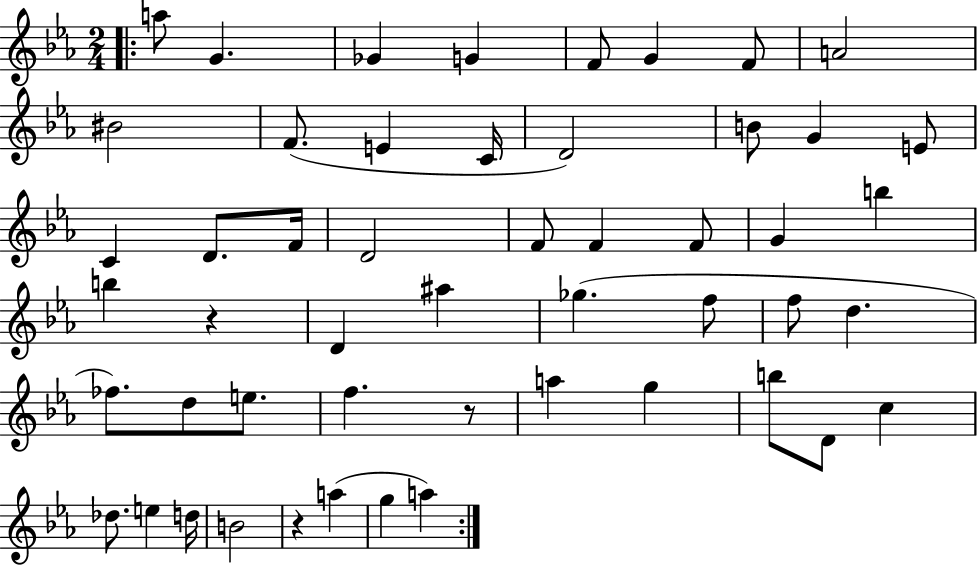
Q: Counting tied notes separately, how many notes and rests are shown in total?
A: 51